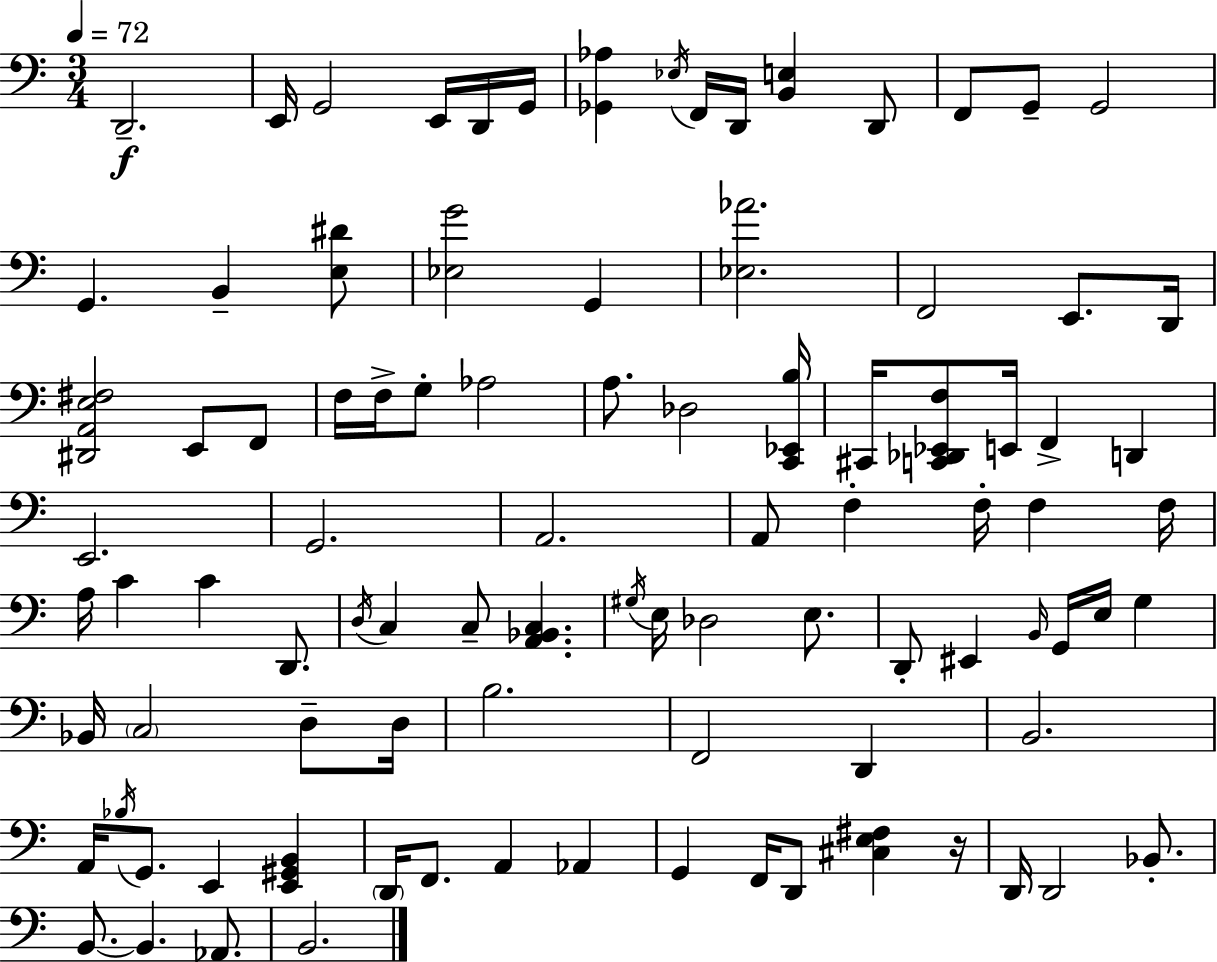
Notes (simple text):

D2/h. E2/s G2/h E2/s D2/s G2/s [Gb2,Ab3]/q {Eb3/s} F2/s D2/s [B2,E3]/q D2/e F2/e G2/e G2/h G2/q. B2/q [E3,D#4]/e [Eb3,G4]/h G2/q [Eb3,Ab4]/h. F2/h E2/e. D2/s [D#2,A2,E3,F#3]/h E2/e F2/e F3/s F3/s G3/e Ab3/h A3/e. Db3/h [C2,Eb2,B3]/s C#2/s [C2,Db2,Eb2,F3]/e E2/s F2/q D2/q E2/h. G2/h. A2/h. A2/e F3/q F3/s F3/q F3/s A3/s C4/q C4/q D2/e. {D3/s} C3/q C3/e [A2,Bb2,C3]/q. {G#3/s} E3/s Db3/h E3/e. D2/e E#2/q {B2/s} G2/s E3/s G3/q Bb2/s C3/h D3/e D3/s B3/h. F2/h D2/q B2/h. A2/s {Bb3/s} G2/e. E2/q [E2,G#2,B2]/q D2/s F2/e. A2/q Ab2/q G2/q F2/s D2/e [C#3,E3,F#3]/q R/s D2/s D2/h Bb2/e. B2/e. B2/q. Ab2/e. B2/h.